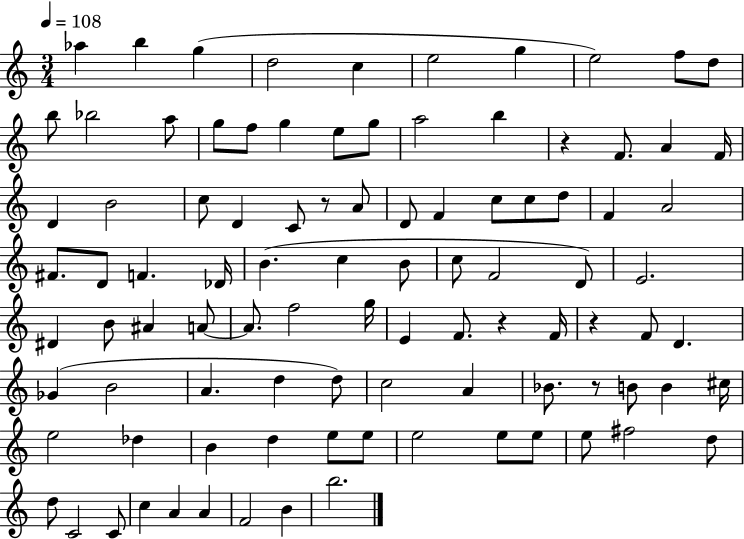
{
  \clef treble
  \numericTimeSignature
  \time 3/4
  \key c \major
  \tempo 4 = 108
  aes''4 b''4 g''4( | d''2 c''4 | e''2 g''4 | e''2) f''8 d''8 | \break b''8 bes''2 a''8 | g''8 f''8 g''4 e''8 g''8 | a''2 b''4 | r4 f'8. a'4 f'16 | \break d'4 b'2 | c''8 d'4 c'8 r8 a'8 | d'8 f'4 c''8 c''8 d''8 | f'4 a'2 | \break fis'8. d'8 f'4. des'16 | b'4.( c''4 b'8 | c''8 f'2 d'8) | e'2. | \break dis'4 b'8 ais'4 a'8~ | a'8. f''2 g''16 | e'4 f'8. r4 f'16 | r4 f'8 d'4. | \break ges'4( b'2 | a'4. d''4 d''8) | c''2 a'4 | bes'8. r8 b'8 b'4 cis''16 | \break e''2 des''4 | b'4 d''4 e''8 e''8 | e''2 e''8 e''8 | e''8 fis''2 d''8 | \break d''8 c'2 c'8 | c''4 a'4 a'4 | f'2 b'4 | b''2. | \break \bar "|."
}